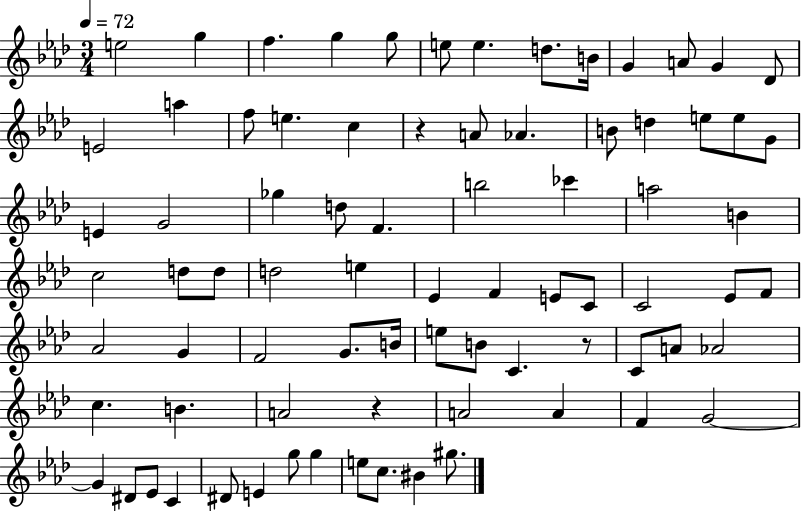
{
  \clef treble
  \numericTimeSignature
  \time 3/4
  \key aes \major
  \tempo 4 = 72
  e''2 g''4 | f''4. g''4 g''8 | e''8 e''4. d''8. b'16 | g'4 a'8 g'4 des'8 | \break e'2 a''4 | f''8 e''4. c''4 | r4 a'8 aes'4. | b'8 d''4 e''8 e''8 g'8 | \break e'4 g'2 | ges''4 d''8 f'4. | b''2 ces'''4 | a''2 b'4 | \break c''2 d''8 d''8 | d''2 e''4 | ees'4 f'4 e'8 c'8 | c'2 ees'8 f'8 | \break aes'2 g'4 | f'2 g'8. b'16 | e''8 b'8 c'4. r8 | c'8 a'8 aes'2 | \break c''4. b'4. | a'2 r4 | a'2 a'4 | f'4 g'2~ | \break g'4 dis'8 ees'8 c'4 | dis'8 e'4 g''8 g''4 | e''8 c''8. bis'4 gis''8. | \bar "|."
}